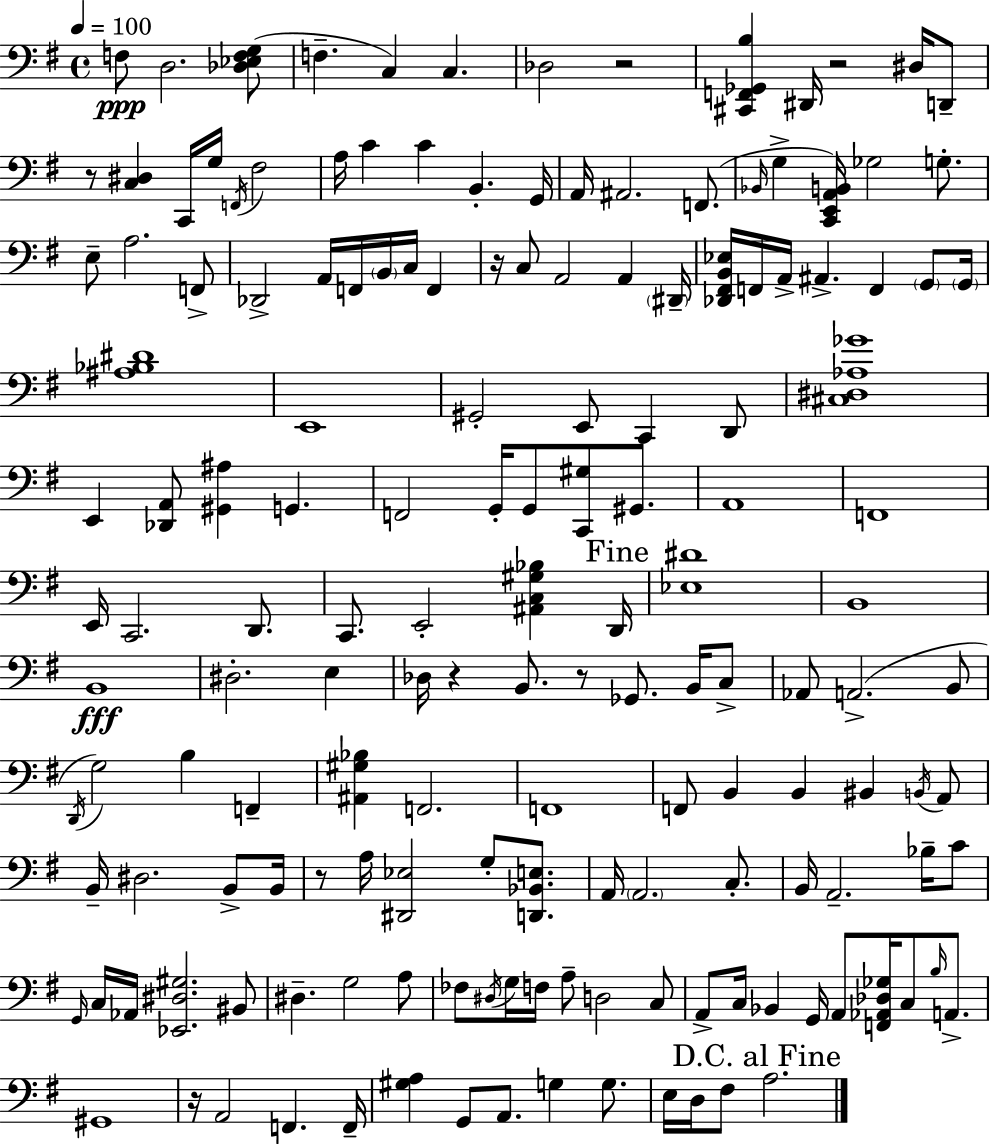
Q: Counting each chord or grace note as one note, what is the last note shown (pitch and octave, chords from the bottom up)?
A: A3